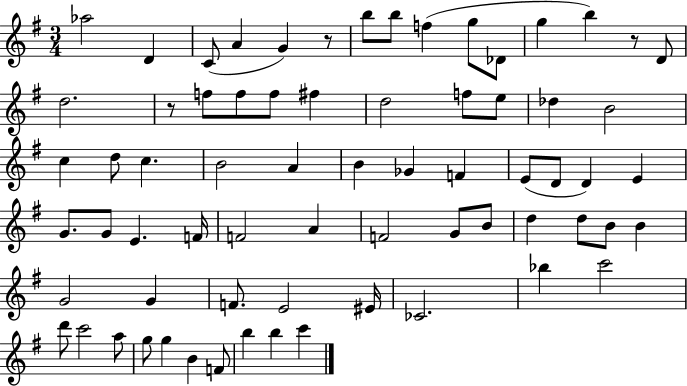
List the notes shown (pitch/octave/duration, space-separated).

Ab5/h D4/q C4/e A4/q G4/q R/e B5/e B5/e F5/q G5/e Db4/e G5/q B5/q R/e D4/e D5/h. R/e F5/e F5/e F5/e F#5/q D5/h F5/e E5/e Db5/q B4/h C5/q D5/e C5/q. B4/h A4/q B4/q Gb4/q F4/q E4/e D4/e D4/q E4/q G4/e. G4/e E4/q. F4/s F4/h A4/q F4/h G4/e B4/e D5/q D5/e B4/e B4/q G4/h G4/q F4/e. E4/h E#4/s Cb4/h. Bb5/q C6/h D6/e C6/h A5/e G5/e G5/q B4/q F4/e B5/q B5/q C6/q